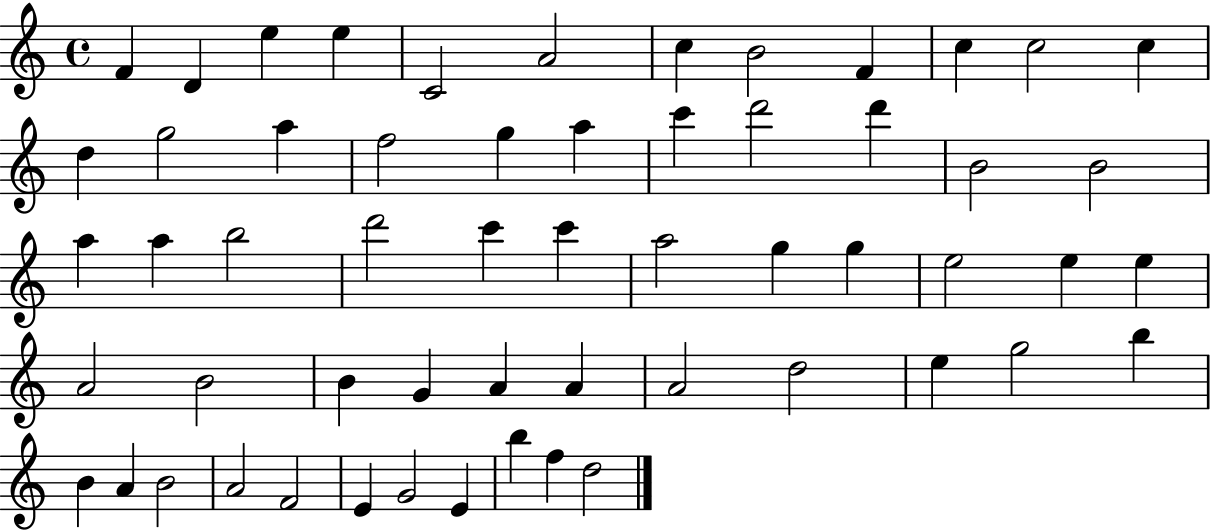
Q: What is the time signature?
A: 4/4